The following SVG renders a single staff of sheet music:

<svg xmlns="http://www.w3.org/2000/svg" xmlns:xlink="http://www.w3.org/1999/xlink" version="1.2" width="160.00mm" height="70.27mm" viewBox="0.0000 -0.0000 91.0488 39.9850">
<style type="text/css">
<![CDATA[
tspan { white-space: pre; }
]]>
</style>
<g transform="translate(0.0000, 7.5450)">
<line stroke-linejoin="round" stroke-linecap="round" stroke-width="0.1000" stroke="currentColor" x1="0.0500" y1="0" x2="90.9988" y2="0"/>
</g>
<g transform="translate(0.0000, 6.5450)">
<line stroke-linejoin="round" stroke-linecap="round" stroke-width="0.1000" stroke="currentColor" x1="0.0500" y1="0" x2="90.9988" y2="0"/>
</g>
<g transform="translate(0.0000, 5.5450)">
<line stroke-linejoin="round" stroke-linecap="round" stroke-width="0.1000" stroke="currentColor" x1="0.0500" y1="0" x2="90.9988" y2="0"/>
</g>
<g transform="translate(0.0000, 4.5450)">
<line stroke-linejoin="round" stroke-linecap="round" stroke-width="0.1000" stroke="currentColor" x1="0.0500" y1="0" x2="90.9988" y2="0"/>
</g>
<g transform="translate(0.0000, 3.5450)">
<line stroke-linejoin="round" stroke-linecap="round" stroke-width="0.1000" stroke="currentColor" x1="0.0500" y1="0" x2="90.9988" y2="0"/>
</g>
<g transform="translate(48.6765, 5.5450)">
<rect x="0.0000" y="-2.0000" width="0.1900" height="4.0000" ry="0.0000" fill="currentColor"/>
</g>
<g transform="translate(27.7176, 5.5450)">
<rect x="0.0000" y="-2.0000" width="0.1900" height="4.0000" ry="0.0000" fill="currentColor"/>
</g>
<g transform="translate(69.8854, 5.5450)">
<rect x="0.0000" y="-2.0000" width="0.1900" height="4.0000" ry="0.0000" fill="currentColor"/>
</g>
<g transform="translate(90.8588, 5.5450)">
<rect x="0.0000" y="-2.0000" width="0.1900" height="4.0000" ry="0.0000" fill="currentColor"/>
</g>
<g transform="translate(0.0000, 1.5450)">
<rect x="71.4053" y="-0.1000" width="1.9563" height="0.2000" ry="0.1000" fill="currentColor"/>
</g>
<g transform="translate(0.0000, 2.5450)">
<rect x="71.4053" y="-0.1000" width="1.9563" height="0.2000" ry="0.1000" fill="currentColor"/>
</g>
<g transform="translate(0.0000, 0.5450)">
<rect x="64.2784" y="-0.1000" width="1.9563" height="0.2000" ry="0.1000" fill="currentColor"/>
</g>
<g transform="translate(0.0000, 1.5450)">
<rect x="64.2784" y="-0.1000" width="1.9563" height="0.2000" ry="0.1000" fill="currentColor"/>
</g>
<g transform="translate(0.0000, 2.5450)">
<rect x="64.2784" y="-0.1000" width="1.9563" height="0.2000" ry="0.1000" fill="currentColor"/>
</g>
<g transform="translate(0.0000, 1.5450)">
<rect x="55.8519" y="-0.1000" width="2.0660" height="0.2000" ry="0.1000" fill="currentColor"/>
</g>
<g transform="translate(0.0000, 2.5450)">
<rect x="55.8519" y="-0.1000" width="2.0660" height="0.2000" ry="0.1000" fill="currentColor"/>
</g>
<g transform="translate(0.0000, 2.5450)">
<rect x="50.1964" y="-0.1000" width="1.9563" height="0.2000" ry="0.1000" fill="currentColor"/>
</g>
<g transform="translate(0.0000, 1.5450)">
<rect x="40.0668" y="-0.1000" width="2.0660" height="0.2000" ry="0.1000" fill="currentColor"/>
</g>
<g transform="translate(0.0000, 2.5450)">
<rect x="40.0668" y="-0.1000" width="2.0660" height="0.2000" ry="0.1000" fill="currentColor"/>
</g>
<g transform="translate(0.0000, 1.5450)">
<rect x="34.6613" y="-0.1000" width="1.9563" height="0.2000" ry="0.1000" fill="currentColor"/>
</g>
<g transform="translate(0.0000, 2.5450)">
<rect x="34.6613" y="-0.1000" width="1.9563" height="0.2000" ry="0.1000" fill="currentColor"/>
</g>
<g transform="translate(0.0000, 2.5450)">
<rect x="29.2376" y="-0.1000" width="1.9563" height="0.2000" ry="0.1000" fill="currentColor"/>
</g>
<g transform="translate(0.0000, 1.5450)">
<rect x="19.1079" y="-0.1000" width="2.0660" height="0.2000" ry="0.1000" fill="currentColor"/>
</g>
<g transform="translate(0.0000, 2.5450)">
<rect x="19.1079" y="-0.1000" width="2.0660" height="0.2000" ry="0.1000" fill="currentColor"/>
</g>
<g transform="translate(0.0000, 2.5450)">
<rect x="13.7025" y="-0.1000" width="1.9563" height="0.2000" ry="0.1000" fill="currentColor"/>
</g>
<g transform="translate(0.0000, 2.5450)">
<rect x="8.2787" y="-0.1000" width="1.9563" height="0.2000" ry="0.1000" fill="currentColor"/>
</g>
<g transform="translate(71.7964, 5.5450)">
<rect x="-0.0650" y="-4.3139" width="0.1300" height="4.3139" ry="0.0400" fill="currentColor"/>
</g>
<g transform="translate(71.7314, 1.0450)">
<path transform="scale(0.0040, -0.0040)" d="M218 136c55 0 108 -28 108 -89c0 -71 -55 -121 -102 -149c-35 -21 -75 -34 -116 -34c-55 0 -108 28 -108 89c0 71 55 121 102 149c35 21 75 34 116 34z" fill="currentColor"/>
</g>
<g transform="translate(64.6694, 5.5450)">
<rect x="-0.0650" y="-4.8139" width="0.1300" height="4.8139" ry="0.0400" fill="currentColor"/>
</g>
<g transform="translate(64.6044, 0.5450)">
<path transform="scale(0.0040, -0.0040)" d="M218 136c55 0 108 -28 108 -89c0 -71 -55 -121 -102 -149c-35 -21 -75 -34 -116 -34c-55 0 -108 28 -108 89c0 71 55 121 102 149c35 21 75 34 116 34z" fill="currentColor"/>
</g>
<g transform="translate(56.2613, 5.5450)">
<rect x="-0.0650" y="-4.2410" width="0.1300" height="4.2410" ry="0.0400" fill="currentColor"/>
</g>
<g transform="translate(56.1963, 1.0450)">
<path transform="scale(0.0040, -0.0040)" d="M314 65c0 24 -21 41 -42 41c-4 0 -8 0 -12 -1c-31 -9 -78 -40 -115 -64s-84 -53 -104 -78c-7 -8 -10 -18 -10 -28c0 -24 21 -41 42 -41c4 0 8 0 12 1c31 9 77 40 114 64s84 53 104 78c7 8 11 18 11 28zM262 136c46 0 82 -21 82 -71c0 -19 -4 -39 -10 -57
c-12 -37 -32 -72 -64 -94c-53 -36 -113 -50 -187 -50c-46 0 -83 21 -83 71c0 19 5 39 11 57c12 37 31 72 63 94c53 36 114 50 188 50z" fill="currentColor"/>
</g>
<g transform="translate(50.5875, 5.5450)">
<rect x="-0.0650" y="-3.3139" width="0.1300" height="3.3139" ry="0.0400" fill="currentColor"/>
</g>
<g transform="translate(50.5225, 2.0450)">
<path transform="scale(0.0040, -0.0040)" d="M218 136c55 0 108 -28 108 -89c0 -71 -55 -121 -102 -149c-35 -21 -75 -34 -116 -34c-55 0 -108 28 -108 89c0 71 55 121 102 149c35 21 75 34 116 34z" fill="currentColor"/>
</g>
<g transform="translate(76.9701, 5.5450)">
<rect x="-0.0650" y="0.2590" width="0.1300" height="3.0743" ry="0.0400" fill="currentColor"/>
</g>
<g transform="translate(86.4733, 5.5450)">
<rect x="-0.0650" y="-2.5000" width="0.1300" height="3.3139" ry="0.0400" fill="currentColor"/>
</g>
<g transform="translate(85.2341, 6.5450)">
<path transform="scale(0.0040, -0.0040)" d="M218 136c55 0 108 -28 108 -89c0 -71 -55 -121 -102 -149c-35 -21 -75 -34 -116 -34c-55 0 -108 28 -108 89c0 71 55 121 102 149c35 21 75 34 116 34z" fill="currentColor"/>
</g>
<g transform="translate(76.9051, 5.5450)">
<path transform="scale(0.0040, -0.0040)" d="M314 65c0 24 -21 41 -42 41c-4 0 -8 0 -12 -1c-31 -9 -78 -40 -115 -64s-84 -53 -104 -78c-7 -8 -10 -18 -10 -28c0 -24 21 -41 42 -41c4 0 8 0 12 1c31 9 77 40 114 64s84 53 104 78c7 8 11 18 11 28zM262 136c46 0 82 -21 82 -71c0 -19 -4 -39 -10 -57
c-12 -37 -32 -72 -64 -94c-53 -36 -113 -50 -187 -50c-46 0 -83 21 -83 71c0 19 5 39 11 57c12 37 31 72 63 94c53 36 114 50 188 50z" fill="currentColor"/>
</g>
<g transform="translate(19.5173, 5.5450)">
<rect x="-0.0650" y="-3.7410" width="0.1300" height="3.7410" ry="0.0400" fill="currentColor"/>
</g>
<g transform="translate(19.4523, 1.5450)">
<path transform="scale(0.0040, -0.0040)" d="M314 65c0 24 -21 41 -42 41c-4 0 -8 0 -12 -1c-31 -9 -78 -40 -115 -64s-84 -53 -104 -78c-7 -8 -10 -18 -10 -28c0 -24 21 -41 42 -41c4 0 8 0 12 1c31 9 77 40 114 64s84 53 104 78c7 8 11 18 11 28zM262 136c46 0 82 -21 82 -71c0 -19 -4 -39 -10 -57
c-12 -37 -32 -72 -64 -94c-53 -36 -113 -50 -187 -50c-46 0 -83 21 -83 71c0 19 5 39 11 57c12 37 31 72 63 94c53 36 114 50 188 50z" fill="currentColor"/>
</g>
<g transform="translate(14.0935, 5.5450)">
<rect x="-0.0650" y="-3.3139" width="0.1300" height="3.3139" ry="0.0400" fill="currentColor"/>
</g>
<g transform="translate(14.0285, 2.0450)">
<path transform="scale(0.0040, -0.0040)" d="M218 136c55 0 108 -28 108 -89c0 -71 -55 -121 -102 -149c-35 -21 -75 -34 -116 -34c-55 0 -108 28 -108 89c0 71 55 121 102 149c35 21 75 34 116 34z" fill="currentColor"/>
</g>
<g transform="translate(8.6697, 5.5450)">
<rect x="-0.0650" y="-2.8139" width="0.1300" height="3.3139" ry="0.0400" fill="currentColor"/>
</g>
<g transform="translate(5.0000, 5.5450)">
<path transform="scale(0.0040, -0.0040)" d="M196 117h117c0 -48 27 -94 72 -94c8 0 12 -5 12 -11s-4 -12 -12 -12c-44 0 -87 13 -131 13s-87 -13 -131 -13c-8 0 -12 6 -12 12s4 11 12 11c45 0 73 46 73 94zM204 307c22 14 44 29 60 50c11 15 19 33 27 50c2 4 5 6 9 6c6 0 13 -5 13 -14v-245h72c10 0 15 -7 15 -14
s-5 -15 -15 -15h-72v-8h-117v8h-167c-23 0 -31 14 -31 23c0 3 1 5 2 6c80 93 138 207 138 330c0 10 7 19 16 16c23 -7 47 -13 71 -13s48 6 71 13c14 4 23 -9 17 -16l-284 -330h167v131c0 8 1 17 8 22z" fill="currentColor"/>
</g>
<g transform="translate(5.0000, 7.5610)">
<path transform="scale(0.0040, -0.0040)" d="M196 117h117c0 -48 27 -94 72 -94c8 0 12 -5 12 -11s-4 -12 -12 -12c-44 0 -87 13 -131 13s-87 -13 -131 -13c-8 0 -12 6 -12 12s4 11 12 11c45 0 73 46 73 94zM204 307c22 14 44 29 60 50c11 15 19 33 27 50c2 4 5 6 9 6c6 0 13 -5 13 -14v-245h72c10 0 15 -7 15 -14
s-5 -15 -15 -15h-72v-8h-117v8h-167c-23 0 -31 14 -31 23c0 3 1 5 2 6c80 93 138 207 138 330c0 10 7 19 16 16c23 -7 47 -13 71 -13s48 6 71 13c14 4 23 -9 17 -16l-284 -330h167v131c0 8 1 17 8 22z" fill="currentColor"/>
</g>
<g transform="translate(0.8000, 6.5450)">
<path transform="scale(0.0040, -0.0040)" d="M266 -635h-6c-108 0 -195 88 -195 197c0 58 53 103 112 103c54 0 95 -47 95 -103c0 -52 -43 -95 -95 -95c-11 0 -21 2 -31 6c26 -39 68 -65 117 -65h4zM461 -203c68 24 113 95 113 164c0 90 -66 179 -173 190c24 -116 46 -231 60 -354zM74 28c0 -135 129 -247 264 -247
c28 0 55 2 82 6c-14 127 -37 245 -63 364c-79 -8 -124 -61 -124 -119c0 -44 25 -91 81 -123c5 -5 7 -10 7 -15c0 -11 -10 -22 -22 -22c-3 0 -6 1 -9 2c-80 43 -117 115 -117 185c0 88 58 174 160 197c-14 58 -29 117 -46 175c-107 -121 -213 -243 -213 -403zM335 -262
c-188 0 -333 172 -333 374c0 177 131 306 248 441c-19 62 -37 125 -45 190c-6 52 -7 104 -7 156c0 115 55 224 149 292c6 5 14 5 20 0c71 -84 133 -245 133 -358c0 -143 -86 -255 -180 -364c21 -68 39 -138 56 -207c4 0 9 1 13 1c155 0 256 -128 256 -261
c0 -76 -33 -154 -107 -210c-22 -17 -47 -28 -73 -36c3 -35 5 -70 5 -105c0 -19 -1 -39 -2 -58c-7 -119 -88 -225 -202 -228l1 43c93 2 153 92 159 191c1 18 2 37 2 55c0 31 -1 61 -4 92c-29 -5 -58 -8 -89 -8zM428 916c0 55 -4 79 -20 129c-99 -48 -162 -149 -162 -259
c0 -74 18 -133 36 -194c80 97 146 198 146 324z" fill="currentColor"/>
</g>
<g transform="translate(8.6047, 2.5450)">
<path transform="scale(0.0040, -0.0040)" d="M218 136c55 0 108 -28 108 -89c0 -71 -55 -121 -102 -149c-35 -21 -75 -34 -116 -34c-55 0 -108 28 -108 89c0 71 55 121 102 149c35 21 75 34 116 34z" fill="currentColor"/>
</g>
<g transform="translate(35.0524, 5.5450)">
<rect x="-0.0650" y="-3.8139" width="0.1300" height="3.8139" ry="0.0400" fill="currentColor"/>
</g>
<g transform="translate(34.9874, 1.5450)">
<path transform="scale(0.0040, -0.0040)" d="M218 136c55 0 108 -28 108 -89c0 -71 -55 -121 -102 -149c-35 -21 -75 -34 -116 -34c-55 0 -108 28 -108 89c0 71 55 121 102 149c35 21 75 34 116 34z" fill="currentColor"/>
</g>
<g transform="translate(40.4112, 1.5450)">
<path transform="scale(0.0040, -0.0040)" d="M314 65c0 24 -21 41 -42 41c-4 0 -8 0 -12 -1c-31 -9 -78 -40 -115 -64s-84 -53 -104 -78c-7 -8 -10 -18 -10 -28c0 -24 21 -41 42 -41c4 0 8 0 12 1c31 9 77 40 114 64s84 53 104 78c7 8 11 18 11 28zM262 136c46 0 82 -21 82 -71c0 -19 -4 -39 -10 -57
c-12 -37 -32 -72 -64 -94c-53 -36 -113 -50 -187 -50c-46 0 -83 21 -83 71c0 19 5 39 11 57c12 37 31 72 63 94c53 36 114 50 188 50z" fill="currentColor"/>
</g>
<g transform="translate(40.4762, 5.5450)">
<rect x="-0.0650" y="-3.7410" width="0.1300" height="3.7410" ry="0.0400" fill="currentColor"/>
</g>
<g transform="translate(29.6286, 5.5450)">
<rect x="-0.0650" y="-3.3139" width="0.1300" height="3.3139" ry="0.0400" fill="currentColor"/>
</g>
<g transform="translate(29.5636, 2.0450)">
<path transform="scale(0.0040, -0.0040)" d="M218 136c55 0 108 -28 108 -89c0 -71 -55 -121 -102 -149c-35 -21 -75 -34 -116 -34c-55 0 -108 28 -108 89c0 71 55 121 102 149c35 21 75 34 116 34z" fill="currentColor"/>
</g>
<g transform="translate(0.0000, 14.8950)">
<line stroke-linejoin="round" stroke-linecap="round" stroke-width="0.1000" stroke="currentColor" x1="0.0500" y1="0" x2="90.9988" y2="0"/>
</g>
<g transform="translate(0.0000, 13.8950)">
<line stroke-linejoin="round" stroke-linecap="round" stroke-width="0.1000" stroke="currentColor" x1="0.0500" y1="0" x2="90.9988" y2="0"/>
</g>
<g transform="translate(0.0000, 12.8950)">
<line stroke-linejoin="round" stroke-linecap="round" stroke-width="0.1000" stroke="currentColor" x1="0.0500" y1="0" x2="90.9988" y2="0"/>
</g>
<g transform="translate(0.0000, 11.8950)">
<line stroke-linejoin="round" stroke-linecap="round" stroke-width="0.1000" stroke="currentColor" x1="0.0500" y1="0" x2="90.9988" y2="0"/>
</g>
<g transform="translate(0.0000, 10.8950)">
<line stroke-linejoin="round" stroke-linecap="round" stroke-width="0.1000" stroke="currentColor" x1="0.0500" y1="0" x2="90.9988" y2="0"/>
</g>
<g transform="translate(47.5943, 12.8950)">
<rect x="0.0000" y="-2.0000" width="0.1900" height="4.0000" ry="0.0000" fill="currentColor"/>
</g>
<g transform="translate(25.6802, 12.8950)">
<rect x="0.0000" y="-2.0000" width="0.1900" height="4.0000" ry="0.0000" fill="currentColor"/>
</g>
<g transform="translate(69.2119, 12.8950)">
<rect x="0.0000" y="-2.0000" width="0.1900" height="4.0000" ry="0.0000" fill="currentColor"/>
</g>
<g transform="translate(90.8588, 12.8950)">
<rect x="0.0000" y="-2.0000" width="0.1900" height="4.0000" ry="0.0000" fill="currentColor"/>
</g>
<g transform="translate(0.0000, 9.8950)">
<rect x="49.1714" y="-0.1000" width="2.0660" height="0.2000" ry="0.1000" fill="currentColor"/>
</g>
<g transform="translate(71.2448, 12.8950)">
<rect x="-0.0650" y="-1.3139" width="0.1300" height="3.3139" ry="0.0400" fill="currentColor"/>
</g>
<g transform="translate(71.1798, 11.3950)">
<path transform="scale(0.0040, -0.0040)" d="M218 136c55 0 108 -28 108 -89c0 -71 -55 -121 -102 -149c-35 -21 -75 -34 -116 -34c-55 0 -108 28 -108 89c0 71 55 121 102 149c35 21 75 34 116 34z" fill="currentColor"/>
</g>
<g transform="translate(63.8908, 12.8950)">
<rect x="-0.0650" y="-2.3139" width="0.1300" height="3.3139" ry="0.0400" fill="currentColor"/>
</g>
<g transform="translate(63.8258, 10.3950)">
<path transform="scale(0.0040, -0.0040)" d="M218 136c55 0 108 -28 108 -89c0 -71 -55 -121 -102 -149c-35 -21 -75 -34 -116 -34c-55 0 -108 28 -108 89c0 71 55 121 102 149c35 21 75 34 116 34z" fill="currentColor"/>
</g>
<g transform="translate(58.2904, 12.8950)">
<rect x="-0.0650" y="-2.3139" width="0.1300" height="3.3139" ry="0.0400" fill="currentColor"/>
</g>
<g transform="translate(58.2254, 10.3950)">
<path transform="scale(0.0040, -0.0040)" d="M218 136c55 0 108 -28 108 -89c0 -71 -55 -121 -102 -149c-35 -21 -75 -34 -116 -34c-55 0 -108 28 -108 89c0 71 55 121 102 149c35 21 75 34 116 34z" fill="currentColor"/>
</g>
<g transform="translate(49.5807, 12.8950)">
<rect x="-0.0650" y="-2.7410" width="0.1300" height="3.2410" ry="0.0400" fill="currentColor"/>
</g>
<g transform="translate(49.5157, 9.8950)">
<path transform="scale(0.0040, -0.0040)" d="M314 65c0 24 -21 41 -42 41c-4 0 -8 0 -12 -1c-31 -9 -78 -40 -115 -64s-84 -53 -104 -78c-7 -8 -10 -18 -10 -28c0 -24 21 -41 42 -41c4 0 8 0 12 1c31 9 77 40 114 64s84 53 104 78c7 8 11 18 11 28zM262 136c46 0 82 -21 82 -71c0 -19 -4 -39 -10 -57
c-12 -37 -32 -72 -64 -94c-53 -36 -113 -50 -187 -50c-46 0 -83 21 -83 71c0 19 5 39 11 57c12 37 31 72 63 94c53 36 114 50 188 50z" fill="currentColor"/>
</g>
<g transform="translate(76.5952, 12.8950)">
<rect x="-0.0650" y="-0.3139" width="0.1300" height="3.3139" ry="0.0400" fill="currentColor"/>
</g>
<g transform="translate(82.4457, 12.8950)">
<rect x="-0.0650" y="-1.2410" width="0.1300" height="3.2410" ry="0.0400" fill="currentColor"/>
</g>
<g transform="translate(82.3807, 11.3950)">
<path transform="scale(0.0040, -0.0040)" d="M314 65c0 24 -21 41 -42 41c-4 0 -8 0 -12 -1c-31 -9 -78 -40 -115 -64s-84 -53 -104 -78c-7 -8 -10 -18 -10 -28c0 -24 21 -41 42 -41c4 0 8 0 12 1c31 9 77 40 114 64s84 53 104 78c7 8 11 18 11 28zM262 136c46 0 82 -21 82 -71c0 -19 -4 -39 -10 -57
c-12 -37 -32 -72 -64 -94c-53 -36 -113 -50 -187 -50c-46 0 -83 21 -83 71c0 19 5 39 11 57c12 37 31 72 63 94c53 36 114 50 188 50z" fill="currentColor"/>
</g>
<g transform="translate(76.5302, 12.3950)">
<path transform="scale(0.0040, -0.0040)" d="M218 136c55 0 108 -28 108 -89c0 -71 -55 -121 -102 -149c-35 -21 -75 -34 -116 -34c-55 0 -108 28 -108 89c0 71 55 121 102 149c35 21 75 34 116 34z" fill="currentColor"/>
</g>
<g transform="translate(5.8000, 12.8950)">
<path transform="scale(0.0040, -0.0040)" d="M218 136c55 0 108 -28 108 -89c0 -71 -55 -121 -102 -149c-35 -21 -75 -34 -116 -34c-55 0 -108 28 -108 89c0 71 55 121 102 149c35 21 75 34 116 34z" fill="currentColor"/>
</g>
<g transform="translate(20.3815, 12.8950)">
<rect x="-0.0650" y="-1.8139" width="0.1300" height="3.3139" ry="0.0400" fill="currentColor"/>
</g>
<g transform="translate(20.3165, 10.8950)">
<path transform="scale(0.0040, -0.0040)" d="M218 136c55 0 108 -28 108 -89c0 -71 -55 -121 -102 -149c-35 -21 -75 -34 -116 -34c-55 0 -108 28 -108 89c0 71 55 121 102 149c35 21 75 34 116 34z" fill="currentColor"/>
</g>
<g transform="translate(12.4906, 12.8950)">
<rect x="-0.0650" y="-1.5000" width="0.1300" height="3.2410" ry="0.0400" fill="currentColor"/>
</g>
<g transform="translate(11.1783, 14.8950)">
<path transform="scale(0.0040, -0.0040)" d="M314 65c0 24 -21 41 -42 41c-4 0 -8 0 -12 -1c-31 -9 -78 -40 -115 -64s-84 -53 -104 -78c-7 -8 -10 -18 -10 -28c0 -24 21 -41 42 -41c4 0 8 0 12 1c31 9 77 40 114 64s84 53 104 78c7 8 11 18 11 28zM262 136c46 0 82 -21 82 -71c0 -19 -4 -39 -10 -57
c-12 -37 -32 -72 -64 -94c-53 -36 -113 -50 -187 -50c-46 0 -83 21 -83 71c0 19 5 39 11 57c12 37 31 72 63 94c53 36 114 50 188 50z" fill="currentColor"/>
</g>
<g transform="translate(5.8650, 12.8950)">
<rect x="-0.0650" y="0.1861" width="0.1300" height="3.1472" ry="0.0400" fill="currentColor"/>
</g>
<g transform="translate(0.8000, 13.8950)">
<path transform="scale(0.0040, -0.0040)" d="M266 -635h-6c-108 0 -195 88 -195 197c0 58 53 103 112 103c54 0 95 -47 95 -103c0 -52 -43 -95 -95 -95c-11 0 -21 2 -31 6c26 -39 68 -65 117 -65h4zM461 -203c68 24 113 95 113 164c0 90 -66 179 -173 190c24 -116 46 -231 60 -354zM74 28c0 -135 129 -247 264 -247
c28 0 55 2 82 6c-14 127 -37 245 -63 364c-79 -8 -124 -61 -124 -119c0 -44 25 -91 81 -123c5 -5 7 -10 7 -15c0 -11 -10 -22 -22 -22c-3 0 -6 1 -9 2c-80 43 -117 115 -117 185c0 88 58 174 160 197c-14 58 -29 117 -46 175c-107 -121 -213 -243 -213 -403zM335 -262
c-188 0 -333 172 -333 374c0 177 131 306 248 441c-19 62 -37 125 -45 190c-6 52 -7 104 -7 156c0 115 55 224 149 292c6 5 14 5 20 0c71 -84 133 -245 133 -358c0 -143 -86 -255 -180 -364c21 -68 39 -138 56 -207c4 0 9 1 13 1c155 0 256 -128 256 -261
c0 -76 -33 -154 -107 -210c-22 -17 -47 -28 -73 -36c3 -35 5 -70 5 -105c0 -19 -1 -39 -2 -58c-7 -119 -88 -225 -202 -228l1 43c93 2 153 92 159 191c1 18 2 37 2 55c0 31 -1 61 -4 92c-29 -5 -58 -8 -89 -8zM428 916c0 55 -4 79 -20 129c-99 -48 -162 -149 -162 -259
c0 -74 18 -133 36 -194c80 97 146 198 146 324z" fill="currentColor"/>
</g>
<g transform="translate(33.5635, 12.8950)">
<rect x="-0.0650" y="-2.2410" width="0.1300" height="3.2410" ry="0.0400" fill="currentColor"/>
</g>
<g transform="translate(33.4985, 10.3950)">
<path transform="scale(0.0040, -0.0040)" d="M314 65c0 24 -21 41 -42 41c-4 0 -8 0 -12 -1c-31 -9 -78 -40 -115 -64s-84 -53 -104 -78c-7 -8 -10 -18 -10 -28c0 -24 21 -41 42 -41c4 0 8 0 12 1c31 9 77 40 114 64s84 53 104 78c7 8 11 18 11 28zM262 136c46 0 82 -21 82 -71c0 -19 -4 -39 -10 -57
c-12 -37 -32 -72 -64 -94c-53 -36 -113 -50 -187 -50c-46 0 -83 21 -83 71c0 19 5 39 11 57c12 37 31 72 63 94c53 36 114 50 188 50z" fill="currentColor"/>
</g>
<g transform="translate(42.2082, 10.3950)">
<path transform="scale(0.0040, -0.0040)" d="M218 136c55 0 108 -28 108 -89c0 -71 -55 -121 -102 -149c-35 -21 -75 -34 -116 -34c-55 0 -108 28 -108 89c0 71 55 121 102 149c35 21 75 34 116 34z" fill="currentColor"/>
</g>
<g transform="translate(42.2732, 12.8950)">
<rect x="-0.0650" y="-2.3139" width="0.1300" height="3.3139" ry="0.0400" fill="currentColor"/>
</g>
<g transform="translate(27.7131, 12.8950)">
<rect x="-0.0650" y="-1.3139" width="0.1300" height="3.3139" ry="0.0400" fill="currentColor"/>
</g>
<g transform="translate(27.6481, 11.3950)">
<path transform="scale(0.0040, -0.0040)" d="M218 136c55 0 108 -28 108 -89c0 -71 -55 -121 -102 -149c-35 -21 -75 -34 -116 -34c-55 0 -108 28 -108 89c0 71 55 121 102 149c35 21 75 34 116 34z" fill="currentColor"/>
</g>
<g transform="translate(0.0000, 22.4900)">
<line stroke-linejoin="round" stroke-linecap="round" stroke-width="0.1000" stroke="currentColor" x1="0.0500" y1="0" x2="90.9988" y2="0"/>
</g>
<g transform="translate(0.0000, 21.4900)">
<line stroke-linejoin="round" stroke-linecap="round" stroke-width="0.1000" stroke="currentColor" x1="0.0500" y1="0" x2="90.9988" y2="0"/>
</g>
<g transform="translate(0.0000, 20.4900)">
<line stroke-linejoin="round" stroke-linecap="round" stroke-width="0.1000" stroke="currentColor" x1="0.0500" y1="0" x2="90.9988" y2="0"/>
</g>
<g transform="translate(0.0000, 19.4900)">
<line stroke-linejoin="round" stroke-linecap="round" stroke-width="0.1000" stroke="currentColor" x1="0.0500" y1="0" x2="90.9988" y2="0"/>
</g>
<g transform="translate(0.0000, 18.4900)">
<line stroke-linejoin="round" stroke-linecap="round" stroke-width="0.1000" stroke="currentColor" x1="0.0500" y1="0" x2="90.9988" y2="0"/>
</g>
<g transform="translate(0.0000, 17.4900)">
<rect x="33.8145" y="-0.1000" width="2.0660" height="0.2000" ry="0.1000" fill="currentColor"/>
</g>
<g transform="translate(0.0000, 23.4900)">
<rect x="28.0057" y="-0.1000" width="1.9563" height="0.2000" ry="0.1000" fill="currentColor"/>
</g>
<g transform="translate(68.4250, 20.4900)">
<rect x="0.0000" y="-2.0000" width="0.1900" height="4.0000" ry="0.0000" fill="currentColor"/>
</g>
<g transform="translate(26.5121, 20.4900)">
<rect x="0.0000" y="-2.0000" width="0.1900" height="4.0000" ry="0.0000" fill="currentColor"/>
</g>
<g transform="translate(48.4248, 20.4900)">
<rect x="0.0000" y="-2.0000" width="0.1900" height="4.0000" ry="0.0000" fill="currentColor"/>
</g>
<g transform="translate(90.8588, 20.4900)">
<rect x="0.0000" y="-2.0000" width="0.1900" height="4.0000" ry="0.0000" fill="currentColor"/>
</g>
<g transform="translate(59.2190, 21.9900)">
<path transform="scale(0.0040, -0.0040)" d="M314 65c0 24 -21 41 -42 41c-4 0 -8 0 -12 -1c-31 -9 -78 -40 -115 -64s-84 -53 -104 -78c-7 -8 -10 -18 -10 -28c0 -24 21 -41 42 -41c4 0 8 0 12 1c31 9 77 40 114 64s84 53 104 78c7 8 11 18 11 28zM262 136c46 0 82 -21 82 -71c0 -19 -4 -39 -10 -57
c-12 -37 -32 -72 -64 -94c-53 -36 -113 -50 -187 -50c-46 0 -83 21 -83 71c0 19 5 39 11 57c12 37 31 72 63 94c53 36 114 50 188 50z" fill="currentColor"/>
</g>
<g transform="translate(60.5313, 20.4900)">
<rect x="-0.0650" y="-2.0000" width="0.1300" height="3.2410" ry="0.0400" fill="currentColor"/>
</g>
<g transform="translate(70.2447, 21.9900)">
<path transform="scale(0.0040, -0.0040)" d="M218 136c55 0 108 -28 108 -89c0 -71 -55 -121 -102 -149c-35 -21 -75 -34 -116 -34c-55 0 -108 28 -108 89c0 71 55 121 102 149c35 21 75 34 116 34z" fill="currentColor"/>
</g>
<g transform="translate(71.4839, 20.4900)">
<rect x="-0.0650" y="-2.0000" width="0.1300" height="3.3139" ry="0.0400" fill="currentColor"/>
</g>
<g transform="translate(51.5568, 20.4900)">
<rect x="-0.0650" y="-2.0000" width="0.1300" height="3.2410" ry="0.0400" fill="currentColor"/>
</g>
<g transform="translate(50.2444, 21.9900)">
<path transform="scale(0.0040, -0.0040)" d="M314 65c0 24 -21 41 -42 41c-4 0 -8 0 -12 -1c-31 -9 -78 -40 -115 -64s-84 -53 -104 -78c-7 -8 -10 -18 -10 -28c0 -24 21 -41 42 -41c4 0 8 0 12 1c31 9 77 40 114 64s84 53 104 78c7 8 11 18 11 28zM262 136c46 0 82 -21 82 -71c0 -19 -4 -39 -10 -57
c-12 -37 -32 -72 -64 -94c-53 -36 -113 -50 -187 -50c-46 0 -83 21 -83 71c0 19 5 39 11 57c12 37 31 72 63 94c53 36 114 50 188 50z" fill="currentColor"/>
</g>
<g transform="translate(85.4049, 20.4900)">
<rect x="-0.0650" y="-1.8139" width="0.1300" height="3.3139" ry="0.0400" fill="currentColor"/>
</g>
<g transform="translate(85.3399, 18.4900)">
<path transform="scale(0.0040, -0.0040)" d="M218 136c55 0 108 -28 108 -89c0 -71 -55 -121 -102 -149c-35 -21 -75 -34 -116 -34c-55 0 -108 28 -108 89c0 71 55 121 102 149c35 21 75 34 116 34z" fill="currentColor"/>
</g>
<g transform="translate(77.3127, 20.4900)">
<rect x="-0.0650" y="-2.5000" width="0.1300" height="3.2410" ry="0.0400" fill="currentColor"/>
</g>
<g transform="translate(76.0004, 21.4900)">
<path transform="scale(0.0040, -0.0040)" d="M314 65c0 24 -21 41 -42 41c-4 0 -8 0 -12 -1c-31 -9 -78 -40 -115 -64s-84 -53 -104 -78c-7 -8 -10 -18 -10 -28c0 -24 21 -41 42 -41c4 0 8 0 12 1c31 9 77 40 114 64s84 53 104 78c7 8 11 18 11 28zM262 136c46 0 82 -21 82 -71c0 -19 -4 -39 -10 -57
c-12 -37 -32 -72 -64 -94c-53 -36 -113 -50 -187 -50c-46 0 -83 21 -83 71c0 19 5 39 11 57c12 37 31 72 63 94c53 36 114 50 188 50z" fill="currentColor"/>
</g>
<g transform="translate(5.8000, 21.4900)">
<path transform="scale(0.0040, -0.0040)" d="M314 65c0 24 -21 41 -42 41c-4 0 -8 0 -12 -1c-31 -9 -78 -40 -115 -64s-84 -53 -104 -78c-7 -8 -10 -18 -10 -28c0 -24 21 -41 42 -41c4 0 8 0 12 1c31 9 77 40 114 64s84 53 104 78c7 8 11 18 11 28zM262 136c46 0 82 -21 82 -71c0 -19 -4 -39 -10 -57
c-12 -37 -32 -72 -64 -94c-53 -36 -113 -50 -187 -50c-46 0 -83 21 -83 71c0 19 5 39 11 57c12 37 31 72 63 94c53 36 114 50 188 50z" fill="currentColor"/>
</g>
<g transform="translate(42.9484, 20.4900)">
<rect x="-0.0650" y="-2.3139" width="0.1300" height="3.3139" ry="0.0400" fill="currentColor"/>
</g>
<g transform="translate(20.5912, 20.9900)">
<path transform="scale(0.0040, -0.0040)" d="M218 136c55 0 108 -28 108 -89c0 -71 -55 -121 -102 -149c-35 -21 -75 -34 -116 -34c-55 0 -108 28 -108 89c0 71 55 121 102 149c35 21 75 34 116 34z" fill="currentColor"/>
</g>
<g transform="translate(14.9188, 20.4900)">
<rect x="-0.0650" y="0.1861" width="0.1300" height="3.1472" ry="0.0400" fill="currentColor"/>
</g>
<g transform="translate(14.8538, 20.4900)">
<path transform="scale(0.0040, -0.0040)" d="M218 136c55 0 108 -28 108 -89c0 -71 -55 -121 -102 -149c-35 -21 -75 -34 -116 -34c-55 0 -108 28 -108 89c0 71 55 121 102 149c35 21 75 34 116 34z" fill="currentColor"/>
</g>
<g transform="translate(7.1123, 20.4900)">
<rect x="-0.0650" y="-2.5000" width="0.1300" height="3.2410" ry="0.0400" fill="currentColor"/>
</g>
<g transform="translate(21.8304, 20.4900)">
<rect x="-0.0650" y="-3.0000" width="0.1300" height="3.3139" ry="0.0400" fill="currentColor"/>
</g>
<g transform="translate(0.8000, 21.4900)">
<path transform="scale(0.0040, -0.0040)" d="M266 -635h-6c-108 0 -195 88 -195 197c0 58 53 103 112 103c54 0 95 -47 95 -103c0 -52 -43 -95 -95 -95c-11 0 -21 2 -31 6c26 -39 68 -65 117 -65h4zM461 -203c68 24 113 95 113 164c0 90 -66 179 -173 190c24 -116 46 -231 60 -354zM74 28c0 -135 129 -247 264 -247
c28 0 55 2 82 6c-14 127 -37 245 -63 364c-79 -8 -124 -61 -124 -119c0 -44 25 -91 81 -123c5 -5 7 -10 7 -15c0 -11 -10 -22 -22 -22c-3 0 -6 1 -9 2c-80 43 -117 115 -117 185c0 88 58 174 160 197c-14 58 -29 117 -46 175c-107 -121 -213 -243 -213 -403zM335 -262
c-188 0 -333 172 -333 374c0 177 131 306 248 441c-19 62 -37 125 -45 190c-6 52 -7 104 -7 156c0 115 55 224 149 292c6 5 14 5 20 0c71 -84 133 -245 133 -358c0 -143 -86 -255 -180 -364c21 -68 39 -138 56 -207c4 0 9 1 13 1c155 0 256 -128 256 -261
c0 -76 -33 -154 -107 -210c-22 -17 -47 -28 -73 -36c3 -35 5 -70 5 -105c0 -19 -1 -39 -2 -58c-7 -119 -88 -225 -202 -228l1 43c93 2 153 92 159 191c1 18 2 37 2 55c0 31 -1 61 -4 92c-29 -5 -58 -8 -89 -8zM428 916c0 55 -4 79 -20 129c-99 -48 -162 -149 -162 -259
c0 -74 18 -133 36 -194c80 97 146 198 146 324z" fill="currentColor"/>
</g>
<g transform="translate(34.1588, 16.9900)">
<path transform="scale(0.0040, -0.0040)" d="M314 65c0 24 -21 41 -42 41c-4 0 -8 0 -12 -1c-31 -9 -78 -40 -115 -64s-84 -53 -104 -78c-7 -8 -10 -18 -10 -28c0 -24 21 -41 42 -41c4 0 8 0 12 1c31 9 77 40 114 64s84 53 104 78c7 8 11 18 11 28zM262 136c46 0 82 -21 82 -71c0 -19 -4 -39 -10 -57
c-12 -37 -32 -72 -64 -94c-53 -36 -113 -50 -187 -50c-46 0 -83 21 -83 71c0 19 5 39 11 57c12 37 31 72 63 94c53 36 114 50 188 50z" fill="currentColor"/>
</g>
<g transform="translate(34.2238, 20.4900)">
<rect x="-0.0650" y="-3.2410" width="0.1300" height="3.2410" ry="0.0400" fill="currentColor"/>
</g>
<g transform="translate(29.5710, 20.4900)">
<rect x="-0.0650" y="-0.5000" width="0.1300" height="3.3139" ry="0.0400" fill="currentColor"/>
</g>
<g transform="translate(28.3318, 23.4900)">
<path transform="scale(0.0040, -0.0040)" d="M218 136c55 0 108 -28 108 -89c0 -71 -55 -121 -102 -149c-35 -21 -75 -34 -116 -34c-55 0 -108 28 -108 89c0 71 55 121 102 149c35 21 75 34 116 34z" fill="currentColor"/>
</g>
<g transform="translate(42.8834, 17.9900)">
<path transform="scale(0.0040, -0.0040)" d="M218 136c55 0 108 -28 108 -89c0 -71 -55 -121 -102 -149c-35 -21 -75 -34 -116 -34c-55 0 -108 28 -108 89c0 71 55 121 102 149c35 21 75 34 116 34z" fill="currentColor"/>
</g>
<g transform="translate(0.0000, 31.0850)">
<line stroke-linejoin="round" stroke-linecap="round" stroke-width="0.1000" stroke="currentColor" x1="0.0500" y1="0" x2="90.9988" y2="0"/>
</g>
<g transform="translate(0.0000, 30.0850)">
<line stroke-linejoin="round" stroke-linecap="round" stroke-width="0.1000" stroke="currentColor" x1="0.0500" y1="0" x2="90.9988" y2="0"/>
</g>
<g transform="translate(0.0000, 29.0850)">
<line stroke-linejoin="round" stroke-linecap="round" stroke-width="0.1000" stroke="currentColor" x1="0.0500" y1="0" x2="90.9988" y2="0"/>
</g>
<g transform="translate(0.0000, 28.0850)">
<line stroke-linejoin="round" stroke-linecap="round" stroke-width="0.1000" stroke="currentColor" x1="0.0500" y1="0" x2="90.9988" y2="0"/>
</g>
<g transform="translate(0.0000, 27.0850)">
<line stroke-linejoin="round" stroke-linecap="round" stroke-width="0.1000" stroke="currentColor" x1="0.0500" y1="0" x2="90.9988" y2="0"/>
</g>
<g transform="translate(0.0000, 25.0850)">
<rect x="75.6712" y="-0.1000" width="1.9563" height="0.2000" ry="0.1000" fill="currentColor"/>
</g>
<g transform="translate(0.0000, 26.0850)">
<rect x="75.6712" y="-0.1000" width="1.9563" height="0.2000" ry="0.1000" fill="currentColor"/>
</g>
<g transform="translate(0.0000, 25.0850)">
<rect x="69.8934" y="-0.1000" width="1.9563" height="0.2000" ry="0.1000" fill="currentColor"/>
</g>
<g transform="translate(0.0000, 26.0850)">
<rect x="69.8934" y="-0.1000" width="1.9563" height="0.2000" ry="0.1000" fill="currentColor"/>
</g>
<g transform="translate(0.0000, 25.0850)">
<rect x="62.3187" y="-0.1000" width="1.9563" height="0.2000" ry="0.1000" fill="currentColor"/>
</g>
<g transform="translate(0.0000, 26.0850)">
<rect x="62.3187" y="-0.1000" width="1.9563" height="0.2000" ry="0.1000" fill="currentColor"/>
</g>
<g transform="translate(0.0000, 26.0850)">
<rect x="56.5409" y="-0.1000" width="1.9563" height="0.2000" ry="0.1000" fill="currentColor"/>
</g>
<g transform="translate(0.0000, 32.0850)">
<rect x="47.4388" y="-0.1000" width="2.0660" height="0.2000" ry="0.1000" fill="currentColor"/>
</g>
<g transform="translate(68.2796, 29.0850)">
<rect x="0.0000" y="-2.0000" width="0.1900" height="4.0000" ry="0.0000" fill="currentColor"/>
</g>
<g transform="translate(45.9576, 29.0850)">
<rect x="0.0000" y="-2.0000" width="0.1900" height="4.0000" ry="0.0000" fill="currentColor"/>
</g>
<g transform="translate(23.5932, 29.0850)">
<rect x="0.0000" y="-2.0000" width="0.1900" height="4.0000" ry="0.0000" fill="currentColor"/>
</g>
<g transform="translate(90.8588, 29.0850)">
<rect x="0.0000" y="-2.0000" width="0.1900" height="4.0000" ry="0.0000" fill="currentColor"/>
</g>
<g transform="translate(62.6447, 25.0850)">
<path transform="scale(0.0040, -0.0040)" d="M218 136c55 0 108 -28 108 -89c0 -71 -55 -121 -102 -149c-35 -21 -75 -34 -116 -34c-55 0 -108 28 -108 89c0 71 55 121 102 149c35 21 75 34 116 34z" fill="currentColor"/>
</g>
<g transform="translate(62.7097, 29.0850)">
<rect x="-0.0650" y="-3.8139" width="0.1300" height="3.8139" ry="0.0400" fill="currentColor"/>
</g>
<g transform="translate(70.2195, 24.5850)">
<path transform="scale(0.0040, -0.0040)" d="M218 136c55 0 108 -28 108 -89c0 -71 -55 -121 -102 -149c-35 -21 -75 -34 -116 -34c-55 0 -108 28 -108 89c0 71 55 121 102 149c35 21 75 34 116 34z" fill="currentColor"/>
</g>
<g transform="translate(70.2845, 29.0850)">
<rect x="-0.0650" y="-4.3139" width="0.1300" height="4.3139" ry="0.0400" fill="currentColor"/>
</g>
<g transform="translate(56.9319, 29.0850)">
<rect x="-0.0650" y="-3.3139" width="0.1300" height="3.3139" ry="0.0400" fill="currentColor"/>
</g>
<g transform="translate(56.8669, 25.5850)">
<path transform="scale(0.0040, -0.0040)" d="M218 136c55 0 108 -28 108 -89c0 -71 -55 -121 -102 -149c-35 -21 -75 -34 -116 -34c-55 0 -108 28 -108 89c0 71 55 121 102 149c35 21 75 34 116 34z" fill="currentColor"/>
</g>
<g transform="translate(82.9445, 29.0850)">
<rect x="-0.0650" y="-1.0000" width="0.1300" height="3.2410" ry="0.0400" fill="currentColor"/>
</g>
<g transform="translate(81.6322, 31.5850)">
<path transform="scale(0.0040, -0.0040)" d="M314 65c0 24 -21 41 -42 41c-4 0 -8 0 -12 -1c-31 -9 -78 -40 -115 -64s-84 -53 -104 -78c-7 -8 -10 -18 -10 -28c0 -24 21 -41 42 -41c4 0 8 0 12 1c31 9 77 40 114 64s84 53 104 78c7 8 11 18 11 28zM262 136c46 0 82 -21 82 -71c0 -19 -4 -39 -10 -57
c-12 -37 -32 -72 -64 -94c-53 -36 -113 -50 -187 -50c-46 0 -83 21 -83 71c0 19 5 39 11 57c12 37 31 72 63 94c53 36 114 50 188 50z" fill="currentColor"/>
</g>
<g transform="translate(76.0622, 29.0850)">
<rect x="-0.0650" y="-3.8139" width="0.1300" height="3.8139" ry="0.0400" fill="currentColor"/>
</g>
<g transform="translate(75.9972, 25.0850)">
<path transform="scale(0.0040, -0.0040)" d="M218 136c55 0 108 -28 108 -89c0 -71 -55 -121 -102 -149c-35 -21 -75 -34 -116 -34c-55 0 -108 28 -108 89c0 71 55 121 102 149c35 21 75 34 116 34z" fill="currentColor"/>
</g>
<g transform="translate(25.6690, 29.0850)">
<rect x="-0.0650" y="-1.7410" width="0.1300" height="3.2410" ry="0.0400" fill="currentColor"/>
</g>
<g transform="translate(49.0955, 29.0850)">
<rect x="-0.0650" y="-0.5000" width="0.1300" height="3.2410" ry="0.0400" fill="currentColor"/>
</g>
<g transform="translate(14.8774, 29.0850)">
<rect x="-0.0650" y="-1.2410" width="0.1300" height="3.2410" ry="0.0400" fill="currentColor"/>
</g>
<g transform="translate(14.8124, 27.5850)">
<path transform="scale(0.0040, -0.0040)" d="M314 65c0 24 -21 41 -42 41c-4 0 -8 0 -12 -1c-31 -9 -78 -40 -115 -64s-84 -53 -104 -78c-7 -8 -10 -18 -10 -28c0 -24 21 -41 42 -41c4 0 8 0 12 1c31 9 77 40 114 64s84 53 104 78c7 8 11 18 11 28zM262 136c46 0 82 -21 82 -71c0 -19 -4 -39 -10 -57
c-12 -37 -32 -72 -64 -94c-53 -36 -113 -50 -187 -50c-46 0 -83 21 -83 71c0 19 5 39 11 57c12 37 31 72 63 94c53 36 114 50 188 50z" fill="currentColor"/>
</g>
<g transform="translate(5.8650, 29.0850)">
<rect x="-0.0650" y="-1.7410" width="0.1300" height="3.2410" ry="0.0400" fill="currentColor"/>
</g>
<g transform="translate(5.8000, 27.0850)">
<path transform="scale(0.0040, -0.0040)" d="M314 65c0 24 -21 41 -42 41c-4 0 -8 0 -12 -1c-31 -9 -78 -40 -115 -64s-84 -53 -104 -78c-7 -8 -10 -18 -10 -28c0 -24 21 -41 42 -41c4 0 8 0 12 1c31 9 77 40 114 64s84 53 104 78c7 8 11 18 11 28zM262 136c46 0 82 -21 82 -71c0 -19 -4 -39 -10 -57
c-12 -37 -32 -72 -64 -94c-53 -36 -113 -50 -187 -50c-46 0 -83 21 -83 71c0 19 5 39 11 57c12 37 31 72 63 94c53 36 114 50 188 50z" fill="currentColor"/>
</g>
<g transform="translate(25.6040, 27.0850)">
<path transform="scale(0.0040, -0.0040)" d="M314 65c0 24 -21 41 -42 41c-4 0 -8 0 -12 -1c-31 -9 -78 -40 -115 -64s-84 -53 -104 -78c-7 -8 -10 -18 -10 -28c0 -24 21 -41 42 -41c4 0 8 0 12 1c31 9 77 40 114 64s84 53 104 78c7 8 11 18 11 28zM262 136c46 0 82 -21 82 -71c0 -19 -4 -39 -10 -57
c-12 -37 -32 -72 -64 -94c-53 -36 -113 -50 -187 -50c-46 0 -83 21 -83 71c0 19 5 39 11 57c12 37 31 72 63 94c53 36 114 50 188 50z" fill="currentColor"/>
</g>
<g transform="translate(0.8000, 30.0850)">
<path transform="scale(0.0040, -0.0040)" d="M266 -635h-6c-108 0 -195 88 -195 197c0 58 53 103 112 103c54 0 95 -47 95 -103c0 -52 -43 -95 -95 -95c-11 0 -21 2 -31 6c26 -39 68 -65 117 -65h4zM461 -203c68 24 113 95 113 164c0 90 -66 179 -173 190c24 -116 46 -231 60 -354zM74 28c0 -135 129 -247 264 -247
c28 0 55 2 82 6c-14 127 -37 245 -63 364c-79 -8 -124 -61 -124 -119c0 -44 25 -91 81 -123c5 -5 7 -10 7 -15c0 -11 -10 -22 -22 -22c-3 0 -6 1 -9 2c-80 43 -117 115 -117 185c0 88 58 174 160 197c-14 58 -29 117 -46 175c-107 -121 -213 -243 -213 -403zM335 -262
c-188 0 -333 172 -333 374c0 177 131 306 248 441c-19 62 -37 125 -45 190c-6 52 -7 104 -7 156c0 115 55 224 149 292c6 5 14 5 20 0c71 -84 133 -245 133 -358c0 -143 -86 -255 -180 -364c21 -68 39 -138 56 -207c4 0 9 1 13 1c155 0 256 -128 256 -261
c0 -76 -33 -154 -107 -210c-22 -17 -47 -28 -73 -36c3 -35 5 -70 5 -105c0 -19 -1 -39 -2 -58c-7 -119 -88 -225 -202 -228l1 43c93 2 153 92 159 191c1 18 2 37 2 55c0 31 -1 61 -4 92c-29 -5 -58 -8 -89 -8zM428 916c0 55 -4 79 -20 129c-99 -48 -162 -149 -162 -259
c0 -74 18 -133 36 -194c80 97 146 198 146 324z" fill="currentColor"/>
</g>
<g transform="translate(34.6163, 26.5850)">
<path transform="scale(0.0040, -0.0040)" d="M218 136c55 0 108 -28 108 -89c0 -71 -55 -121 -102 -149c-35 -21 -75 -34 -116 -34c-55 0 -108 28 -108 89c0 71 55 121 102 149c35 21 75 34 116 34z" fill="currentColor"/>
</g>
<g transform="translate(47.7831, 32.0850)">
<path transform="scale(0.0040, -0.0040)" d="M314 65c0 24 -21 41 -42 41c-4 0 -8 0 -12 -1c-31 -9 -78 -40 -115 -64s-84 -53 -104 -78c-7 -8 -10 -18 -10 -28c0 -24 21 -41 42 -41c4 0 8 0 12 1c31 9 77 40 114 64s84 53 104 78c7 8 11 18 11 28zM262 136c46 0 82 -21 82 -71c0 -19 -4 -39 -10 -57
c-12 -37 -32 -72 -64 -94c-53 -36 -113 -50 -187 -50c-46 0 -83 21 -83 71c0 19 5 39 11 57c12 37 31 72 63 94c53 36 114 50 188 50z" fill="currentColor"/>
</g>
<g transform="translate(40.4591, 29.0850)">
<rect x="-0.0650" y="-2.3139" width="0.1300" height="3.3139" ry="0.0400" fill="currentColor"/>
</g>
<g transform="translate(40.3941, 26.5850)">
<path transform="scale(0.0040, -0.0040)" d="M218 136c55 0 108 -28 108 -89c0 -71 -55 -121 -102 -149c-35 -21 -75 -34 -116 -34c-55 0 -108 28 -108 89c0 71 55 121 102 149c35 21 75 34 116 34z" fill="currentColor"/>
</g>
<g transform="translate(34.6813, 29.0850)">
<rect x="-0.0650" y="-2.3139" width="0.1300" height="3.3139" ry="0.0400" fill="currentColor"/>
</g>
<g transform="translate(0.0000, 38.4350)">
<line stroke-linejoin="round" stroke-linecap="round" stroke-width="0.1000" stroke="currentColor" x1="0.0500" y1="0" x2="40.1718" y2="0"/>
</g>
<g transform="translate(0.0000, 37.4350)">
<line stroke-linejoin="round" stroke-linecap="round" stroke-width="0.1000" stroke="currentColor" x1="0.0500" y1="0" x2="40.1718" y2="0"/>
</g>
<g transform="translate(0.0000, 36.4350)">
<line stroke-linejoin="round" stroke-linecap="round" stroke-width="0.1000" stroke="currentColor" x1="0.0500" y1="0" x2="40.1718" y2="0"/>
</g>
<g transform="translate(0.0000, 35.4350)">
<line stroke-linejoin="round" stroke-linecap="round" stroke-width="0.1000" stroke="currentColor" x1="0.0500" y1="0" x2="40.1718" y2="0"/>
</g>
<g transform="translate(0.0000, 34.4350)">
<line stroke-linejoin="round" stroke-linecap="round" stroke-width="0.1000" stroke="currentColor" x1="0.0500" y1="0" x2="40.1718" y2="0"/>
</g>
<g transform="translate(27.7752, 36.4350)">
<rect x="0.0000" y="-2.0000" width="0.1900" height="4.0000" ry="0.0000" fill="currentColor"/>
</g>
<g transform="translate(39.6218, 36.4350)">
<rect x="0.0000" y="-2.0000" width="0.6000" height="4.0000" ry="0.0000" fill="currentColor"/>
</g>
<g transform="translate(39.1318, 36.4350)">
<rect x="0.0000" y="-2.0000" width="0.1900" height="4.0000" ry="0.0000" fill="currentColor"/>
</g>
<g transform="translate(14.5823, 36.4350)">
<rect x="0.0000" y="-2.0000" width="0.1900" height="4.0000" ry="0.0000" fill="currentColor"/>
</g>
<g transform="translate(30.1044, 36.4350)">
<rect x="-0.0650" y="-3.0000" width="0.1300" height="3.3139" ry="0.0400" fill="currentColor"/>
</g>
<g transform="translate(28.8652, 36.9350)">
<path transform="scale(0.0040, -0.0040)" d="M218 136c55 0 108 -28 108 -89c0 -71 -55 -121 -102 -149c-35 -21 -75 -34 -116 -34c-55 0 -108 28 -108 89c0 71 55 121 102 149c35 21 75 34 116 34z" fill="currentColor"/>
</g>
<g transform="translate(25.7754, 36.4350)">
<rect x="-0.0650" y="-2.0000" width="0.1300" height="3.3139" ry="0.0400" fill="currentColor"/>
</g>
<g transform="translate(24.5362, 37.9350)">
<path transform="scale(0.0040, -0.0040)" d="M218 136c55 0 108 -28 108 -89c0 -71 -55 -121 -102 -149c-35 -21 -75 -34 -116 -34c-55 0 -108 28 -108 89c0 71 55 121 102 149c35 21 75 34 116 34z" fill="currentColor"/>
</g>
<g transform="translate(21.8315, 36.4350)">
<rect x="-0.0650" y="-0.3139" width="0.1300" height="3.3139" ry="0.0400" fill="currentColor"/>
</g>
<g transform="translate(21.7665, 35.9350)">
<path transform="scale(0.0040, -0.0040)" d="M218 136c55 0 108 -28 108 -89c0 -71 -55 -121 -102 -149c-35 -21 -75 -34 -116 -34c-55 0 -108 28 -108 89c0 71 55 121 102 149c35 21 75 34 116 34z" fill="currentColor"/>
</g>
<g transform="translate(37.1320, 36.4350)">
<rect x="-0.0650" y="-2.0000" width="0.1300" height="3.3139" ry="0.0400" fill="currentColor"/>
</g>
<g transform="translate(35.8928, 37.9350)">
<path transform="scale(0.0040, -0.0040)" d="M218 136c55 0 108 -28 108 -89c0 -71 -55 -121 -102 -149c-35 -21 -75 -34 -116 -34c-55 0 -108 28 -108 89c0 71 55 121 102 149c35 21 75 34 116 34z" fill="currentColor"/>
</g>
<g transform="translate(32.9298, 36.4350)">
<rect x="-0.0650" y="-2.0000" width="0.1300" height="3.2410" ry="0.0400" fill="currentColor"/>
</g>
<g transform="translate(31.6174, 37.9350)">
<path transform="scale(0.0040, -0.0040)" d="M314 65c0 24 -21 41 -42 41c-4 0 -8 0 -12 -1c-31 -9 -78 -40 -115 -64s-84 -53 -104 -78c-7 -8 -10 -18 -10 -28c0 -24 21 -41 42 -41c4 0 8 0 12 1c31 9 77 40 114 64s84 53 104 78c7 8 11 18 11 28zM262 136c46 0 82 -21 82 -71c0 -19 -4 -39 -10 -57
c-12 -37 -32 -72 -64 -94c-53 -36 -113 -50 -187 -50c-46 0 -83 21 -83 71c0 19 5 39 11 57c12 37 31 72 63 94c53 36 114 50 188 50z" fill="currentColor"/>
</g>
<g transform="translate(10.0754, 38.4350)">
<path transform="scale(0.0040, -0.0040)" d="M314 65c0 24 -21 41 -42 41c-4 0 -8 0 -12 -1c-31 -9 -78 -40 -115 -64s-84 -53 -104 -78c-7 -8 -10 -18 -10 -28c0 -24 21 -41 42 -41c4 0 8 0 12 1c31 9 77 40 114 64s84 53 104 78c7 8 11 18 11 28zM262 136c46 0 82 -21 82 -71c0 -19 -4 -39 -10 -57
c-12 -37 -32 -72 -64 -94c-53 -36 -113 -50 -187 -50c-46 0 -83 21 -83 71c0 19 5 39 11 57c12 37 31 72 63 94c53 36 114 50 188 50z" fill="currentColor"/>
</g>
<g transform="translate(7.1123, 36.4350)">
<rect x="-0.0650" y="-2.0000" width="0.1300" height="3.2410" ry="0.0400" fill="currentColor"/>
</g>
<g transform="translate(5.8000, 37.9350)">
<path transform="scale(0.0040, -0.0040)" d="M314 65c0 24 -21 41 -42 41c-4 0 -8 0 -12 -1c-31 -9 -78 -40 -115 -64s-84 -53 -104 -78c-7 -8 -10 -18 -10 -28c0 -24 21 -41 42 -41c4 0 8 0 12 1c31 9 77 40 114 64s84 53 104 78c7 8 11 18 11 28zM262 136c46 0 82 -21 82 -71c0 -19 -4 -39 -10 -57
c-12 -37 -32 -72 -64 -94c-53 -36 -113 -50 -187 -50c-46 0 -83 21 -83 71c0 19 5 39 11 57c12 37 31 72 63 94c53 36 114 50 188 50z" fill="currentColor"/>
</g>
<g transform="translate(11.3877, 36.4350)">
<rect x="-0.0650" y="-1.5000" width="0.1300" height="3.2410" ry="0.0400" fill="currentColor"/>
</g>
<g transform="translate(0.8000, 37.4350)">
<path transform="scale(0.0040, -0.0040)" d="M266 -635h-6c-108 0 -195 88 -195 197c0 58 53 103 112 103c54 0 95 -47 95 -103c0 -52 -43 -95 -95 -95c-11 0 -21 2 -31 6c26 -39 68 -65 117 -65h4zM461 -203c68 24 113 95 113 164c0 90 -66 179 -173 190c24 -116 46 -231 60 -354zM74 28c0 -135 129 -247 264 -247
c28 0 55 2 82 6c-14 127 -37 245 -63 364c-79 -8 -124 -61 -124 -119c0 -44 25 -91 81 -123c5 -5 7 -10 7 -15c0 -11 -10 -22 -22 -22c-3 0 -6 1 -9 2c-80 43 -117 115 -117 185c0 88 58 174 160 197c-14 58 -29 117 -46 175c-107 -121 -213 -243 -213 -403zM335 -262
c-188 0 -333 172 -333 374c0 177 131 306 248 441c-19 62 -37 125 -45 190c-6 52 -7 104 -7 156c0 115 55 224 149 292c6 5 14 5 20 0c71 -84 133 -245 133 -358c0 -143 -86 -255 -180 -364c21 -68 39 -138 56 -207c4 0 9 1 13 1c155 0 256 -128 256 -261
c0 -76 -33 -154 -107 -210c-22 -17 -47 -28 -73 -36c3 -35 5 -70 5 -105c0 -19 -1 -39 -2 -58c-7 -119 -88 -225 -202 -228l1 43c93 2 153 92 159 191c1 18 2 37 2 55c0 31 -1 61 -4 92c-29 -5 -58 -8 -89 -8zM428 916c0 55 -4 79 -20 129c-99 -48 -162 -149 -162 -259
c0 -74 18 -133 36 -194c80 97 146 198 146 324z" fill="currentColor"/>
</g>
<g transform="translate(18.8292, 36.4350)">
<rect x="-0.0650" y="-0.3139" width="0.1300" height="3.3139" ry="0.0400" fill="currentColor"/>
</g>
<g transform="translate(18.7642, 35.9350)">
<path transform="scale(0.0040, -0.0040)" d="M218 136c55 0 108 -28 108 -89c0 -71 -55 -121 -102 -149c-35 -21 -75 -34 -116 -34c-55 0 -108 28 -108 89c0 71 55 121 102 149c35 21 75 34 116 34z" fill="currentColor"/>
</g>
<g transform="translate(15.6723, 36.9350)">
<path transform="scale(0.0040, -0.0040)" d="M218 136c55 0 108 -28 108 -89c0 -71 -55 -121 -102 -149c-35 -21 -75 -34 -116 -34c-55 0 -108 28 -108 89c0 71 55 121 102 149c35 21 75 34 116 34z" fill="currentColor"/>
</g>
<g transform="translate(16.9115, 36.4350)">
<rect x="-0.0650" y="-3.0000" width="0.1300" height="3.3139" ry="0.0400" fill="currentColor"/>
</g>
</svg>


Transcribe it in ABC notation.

X:1
T:
M:4/4
L:1/8
K:C
a2 b2 c'4 | b2 c'2 c'4 | b2 d'4 e'2 | d'2 B4 G2 |
B2 E4 f2 | e2 g4 g2 | a4 g2 g2 | e2 c2 e4 |
G4 B2 A2 | C2 b4 g2 | F4 F4 | F2 G4 f2 |
f4 e4 | f4 g2 g2 | C4 b2 c'2 | d'2 c'2 D4 |
F4 E4 | A2 c2 c2 F2 | A2 F4 F2 |]